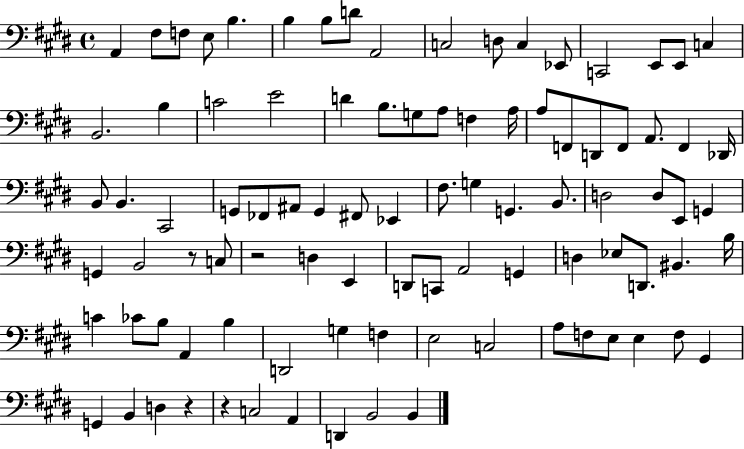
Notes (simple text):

A2/q F#3/e F3/e E3/e B3/q. B3/q B3/e D4/e A2/h C3/h D3/e C3/q Eb2/e C2/h E2/e E2/e C3/q B2/h. B3/q C4/h E4/h D4/q B3/e. G3/e A3/e F3/q A3/s A3/e F2/e D2/e F2/e A2/e. F2/q Db2/s B2/e B2/q. C#2/h G2/e Fb2/e A#2/e G2/q F#2/e Eb2/q F#3/e. G3/q G2/q. B2/e. D3/h D3/e E2/e G2/q G2/q B2/h R/e C3/e R/h D3/q E2/q D2/e C2/e A2/h G2/q D3/q Eb3/e D2/e. B#2/q. B3/s C4/q Cb4/e B3/e A2/q B3/q D2/h G3/q F3/q E3/h C3/h A3/e F3/e E3/e E3/q F3/e G#2/q G2/q B2/q D3/q R/q R/q C3/h A2/q D2/q B2/h B2/q